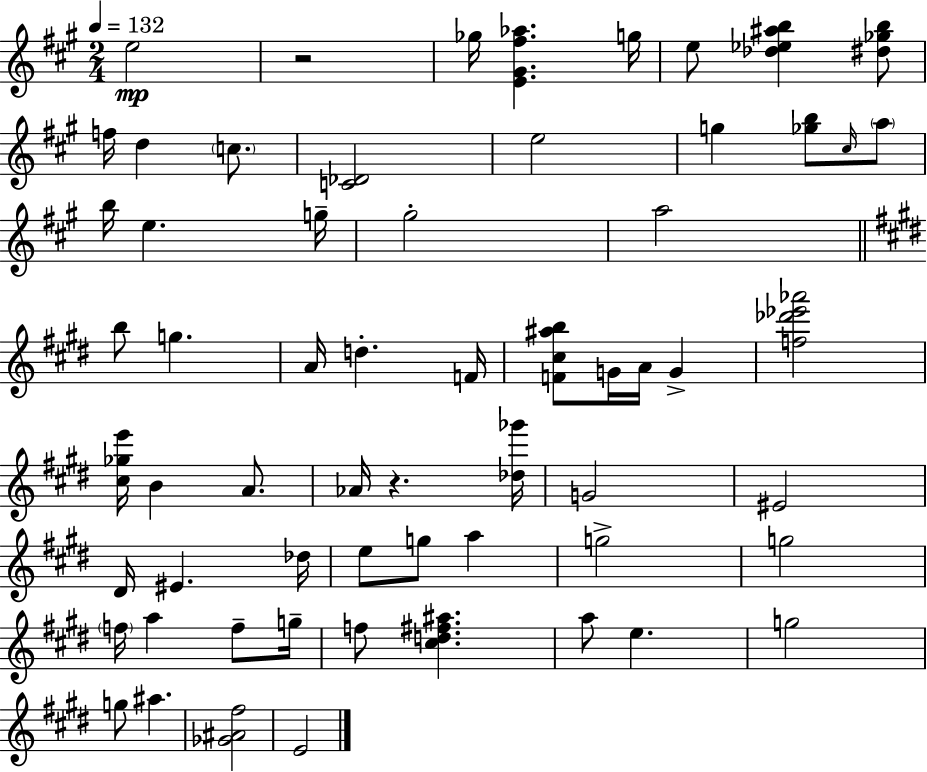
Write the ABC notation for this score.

X:1
T:
M:2/4
L:1/8
Q:1/4=132
K:A
!mp!e4 | z4 | _g/2 [E^Gf_a]3 =g/2 | e [_d_e^ab]2 [^d_gb] |
=f/2 d2 =c3/2 | [=C_D]4 | e4 | =g2 [_gb] {c/2} a |
b/2 e3 !tenuto!=g/2 | .g4 | a4 ||
K:E
b =g3 | A/2 .=d3 =F/2 | [=Fc^ab] =G/2 =A/2 !accent!=G2 | [=f_d'_e'_a']4 |
[c_ge']/2 B2 A3/2 | _A/2 z3 [_d_g']/2 | =G4 | ^E4 |
D/2 ^E3 _d/2 | e =g a2 | !accent!=g4 | =g4 |
=f/2 a2 !tenuto!=f !tenuto!=g/2 | =f [c=d^f^a]3 | a e3 | =g4 |
=g ^a3 | [_G^Af]4 | E4 |]